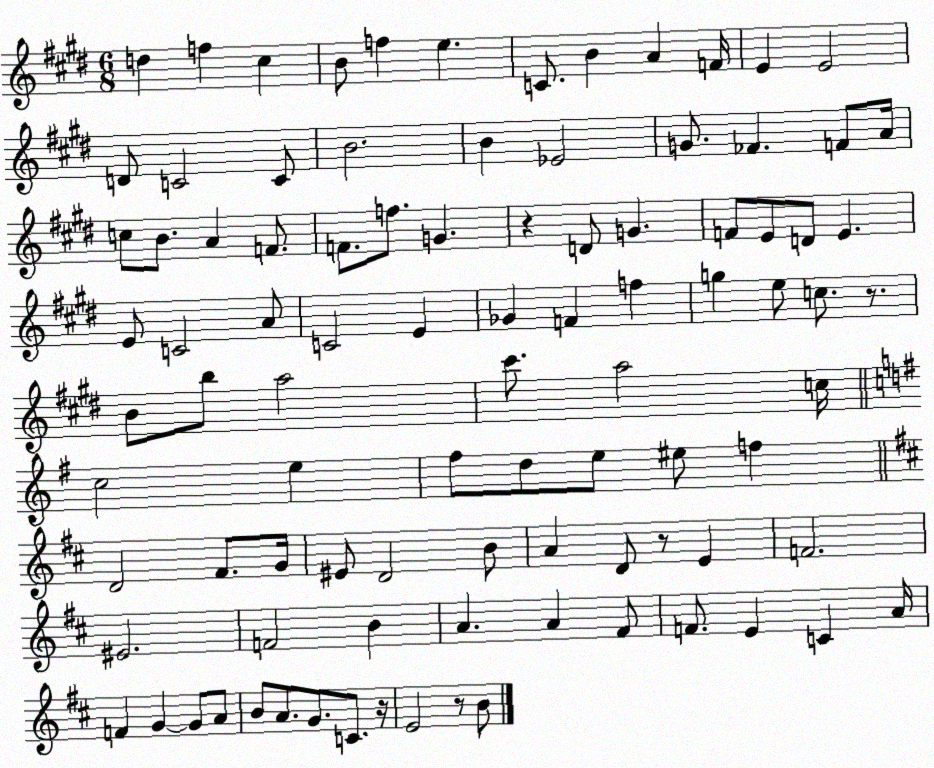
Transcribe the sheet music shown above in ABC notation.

X:1
T:
M:6/8
L:1/8
K:E
=d2 =f2 c2 | B =f2 e3 | =C3/2 B2 A2 =F/2 | E2 E4 |
=D =C4 =C | B6 | B2 _E4 | =G3/2 _F3 =F A/2 |
=c B3/2 A2 =F3/2 | =F3/2 =f3/2 =G3 | z2 =D =G3 | =F E =D E3 |
E =C4 A | =C4 E2 | _G2 =F2 =f2 | =g2 e =c3/2 z3/2 |
B b a4 | c'3/2 a4 =c/2 ||
K:Em
c4 e2 | f d e ^e =f2 ||
K:D
D4 F3/2 G/2 | ^E D4 B | A2 D z E2 | =F6 |
^E6 | =F4 B2 | A3 A2 F | =F3/2 E2 =C2 A/2 |
=F2 G2- G A | B A3/2 G3/2 =C3/2 z/2 | E4 z B |]